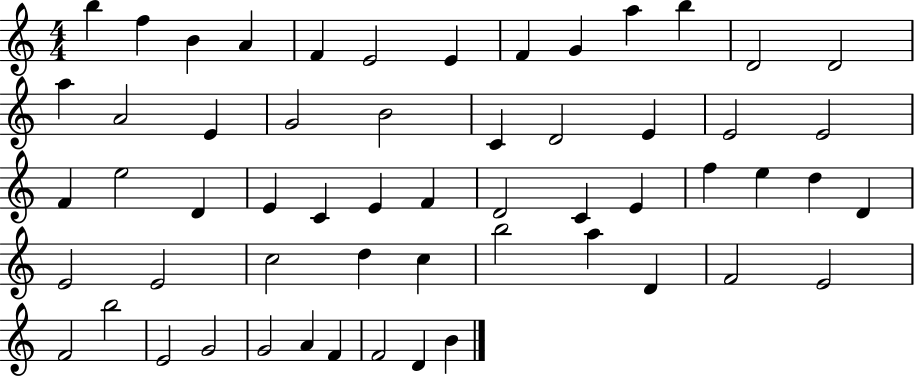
{
  \clef treble
  \numericTimeSignature
  \time 4/4
  \key c \major
  b''4 f''4 b'4 a'4 | f'4 e'2 e'4 | f'4 g'4 a''4 b''4 | d'2 d'2 | \break a''4 a'2 e'4 | g'2 b'2 | c'4 d'2 e'4 | e'2 e'2 | \break f'4 e''2 d'4 | e'4 c'4 e'4 f'4 | d'2 c'4 e'4 | f''4 e''4 d''4 d'4 | \break e'2 e'2 | c''2 d''4 c''4 | b''2 a''4 d'4 | f'2 e'2 | \break f'2 b''2 | e'2 g'2 | g'2 a'4 f'4 | f'2 d'4 b'4 | \break \bar "|."
}